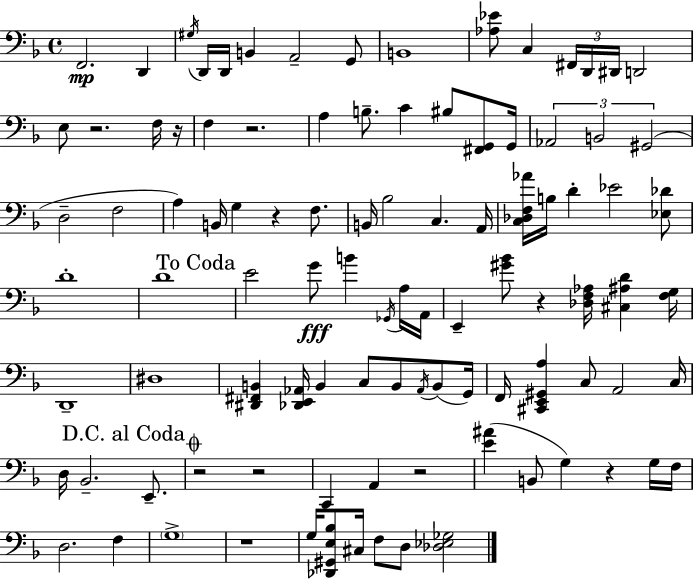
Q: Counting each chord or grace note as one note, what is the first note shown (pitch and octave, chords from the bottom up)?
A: F2